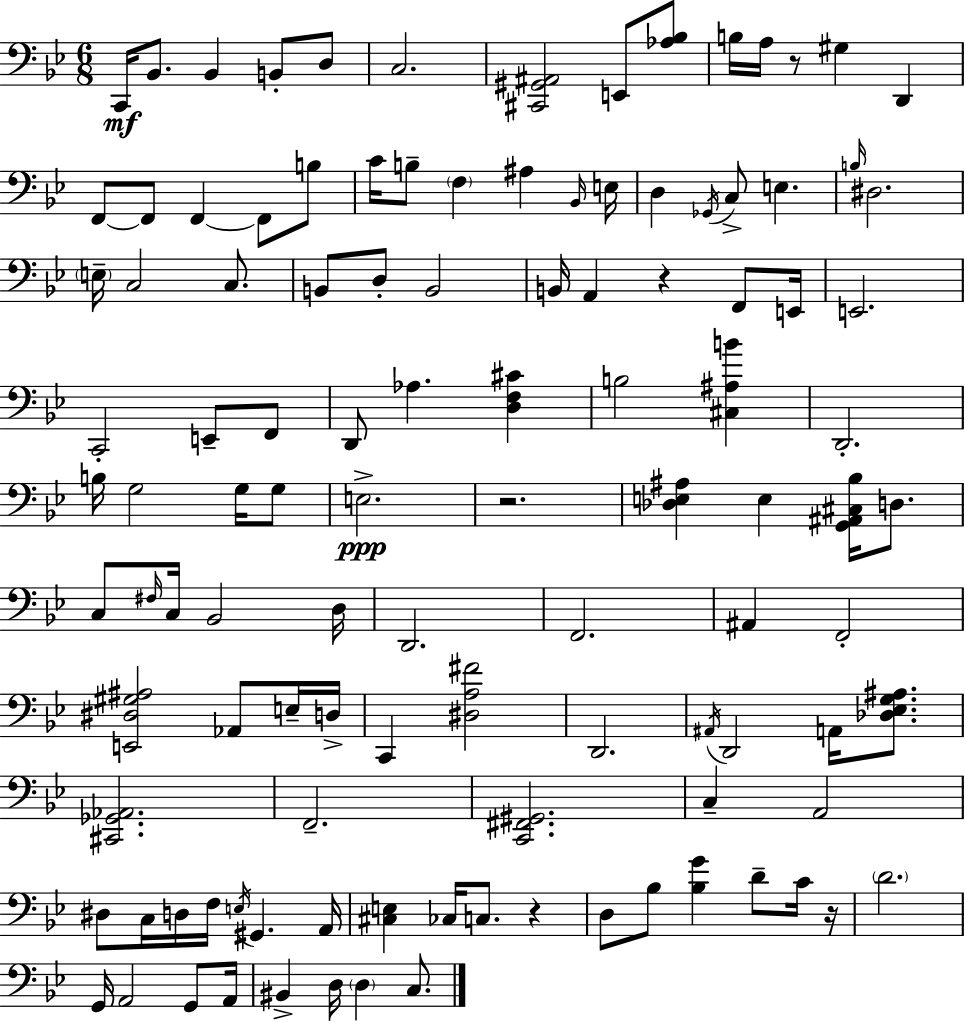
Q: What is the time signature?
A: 6/8